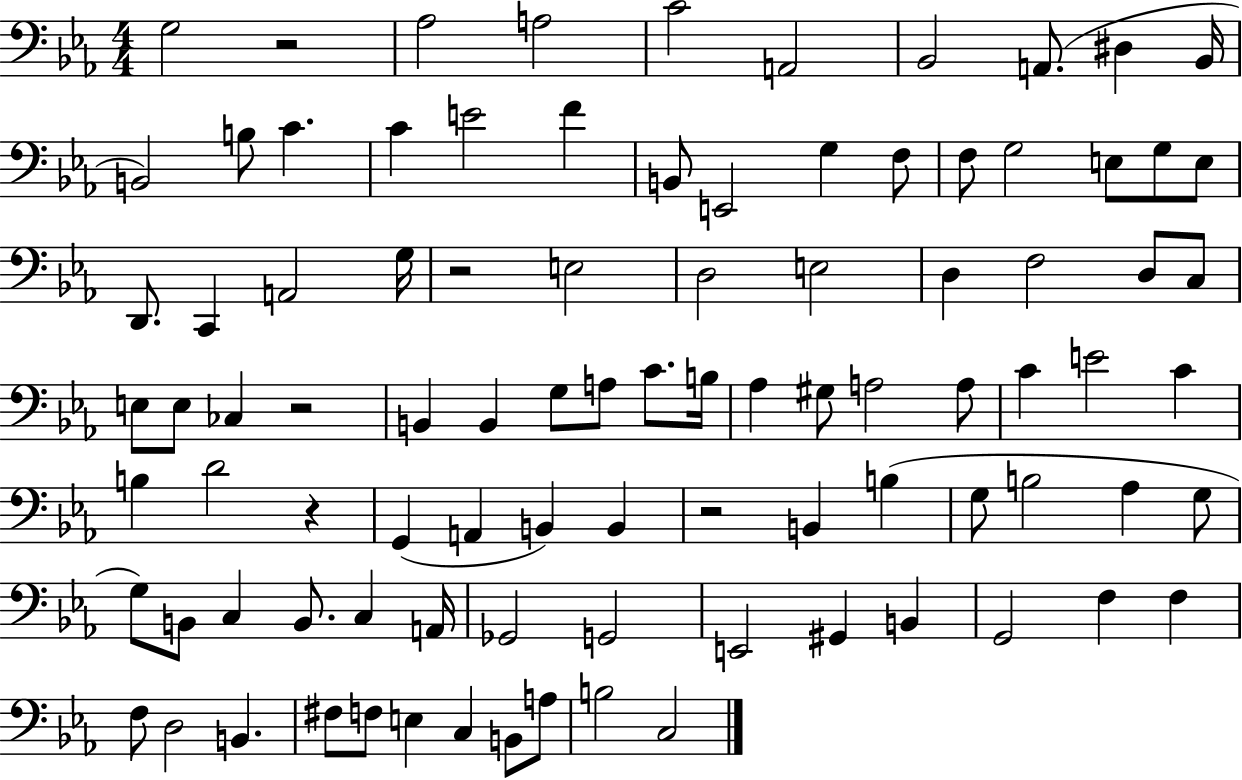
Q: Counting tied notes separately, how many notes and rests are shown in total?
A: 93